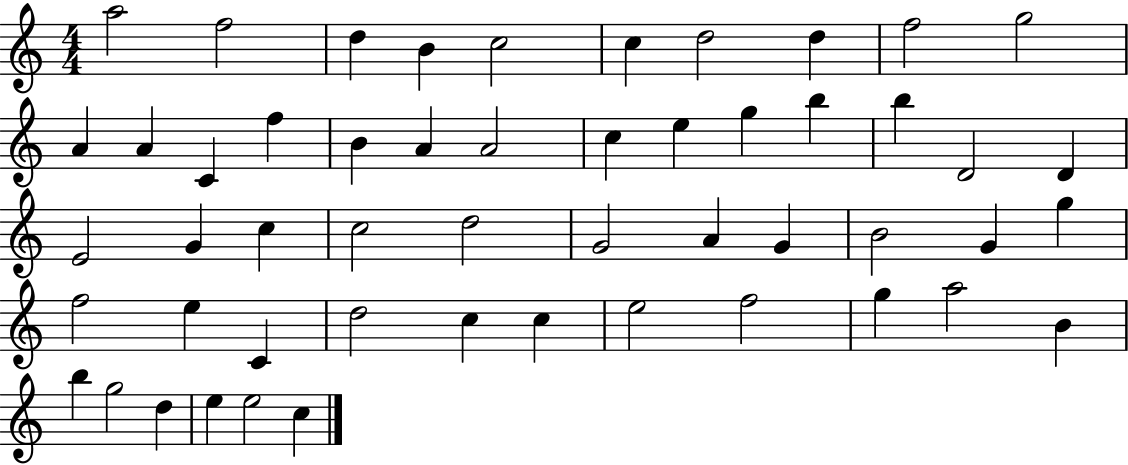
A5/h F5/h D5/q B4/q C5/h C5/q D5/h D5/q F5/h G5/h A4/q A4/q C4/q F5/q B4/q A4/q A4/h C5/q E5/q G5/q B5/q B5/q D4/h D4/q E4/h G4/q C5/q C5/h D5/h G4/h A4/q G4/q B4/h G4/q G5/q F5/h E5/q C4/q D5/h C5/q C5/q E5/h F5/h G5/q A5/h B4/q B5/q G5/h D5/q E5/q E5/h C5/q